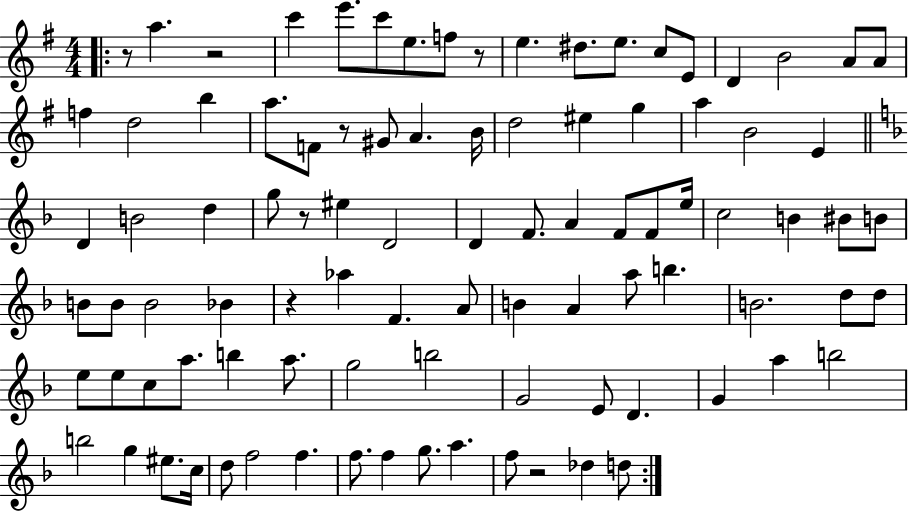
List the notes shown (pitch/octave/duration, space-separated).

R/e A5/q. R/h C6/q E6/e. C6/e E5/e. F5/e R/e E5/q. D#5/e. E5/e. C5/e E4/e D4/q B4/h A4/e A4/e F5/q D5/h B5/q A5/e. F4/e R/e G#4/e A4/q. B4/s D5/h E#5/q G5/q A5/q B4/h E4/q D4/q B4/h D5/q G5/e R/e E#5/q D4/h D4/q F4/e. A4/q F4/e F4/e E5/s C5/h B4/q B#4/e B4/e B4/e B4/e B4/h Bb4/q R/q Ab5/q F4/q. A4/e B4/q A4/q A5/e B5/q. B4/h. D5/e D5/e E5/e E5/e C5/e A5/e. B5/q A5/e. G5/h B5/h G4/h E4/e D4/q. G4/q A5/q B5/h B5/h G5/q E#5/e. C5/s D5/e F5/h F5/q. F5/e. F5/q G5/e. A5/q. F5/e R/h Db5/q D5/e